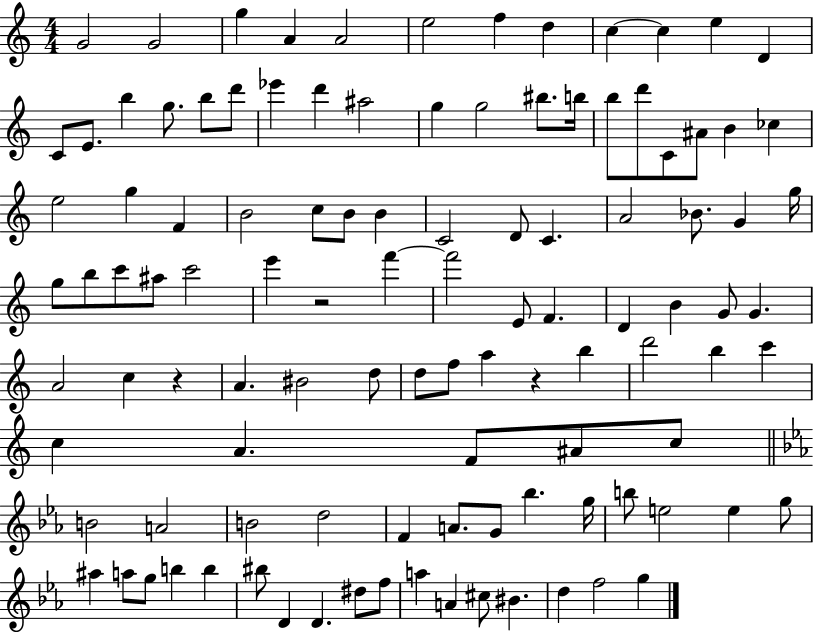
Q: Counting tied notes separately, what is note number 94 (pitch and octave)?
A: B5